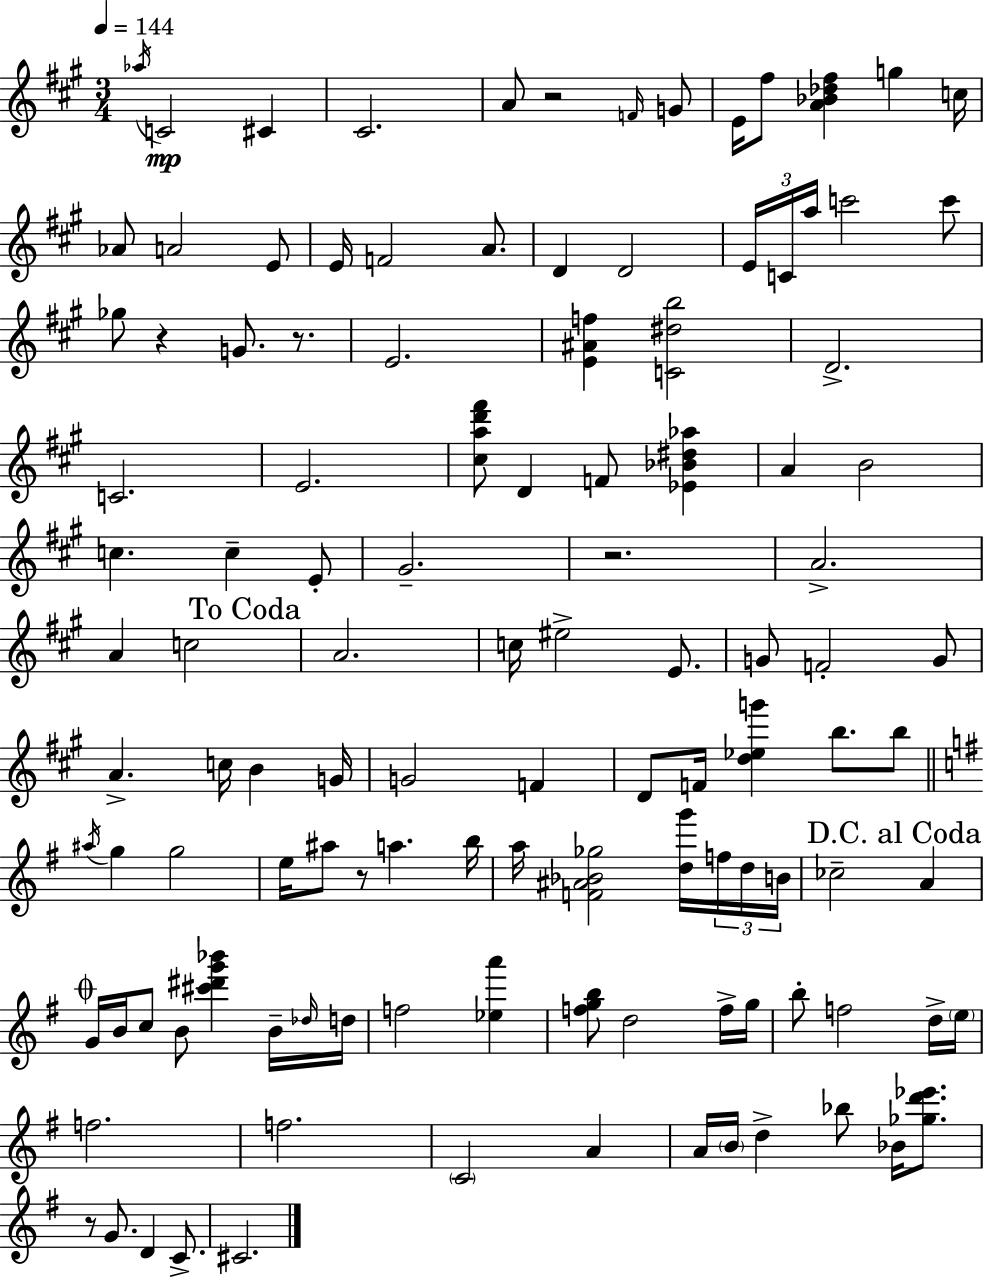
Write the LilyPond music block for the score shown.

{
  \clef treble
  \numericTimeSignature
  \time 3/4
  \key a \major
  \tempo 4 = 144
  \acciaccatura { aes''16 }\mp c'2 cis'4 | cis'2. | a'8 r2 \grace { f'16 } g'8 | e'16 fis''8 <a' bes' des'' fis''>4 g''4 c''16 | \break aes'8 a'2 e'8 | e'16 f'2 a'8. | d'4 d'2 | \tuplet 3/2 { e'16 c'16 a''16 } c'''2 c'''8 | \break ges''8 r4 g'8. r8. | e'2. | <e' ais' f''>4 <c' dis'' b''>2 | d'2.-> | \break c'2. | e'2. | <cis'' a'' d''' fis'''>8 d'4 f'8 <ees' bes' dis'' aes''>4 | a'4 b'2 | \break c''4. c''4-- e'8-. | gis'2.-- | r2. | a'2.-> | \break a'4 c''2 | \once \override Score.RehearsalMark.break-visibility = #begin-of-line-invisible \once \override Score.RehearsalMark.self-alignment-X = #RIGHT \mark "To Coda" a'2. | c''16 eis''2-> e'8. | g'8 f'2-. g'8 | \break a'4.-> c''16 b'4 g'16 | g'2 f'4 | d'8 f'16 <d'' ees'' g'''>4 b''8. b''8 | \bar "||" \break \key g \major \acciaccatura { ais''16 } g''4 g''2 | e''16 ais''8 r8 a''4. b''16 | a''16 <f' ais' bes' ges''>2 <d'' g'''>16 \tuplet 3/2 { f''16 d''16 b'16 } | ces''2-- a'4 | \break \once \override Score.RehearsalMark.break-visibility = #begin-of-line-invisible \once \override Score.RehearsalMark.self-alignment-X = #RIGHT \mark "D.C. al Coda" <>^\markup { \musicglyph "scripts.coda" } g'16 b'16 c''8 b'8 <cis''' dis''' g''' bes'''>4 b'16-- \grace { des''16 } d''16 | f''2 <ees'' a'''>4 | <f'' g'' b''>8 d''2 f''16-> g''16 | b''8-. f''2 d''16-> \parenthesize e''16 | \break f''2. | f''2. | \parenthesize c'2 a'4 | a'16 \parenthesize b'16 d''4-> bes''8 bes'16 <ges'' d''' ees'''>8. | \break r8 g'8. d'4 c'8.-> | cis'2. | \bar "|."
}